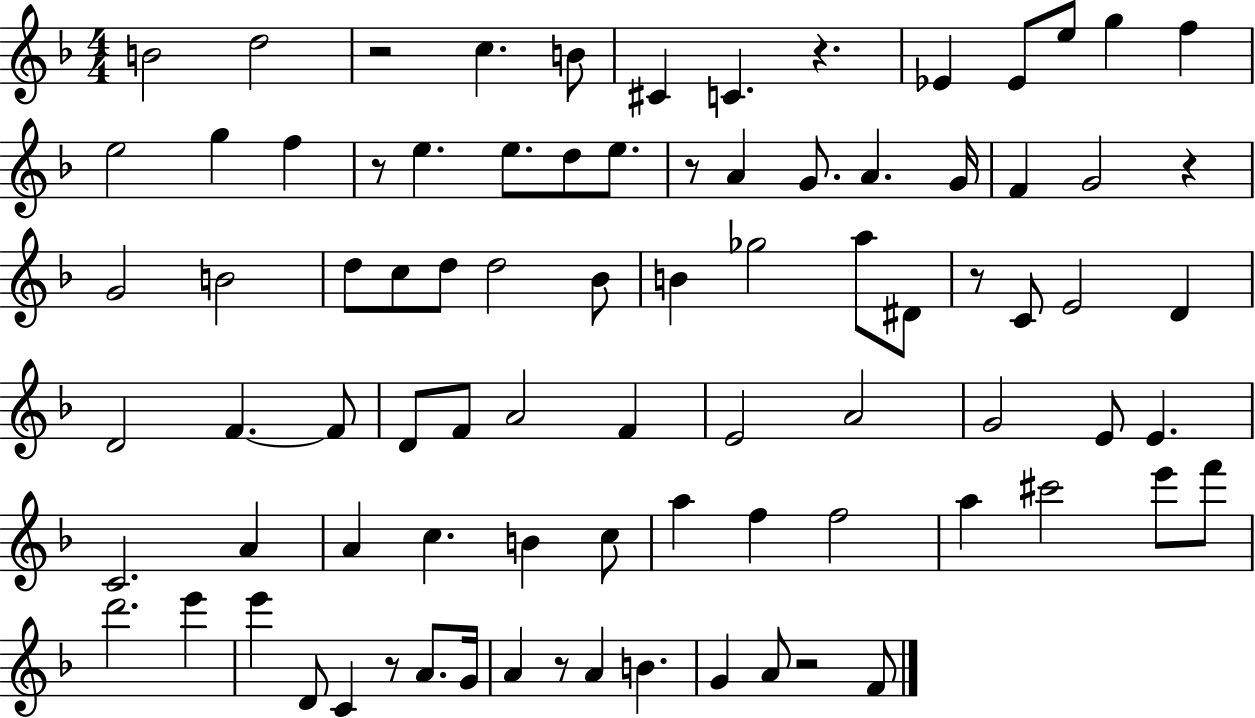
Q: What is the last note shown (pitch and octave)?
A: F4